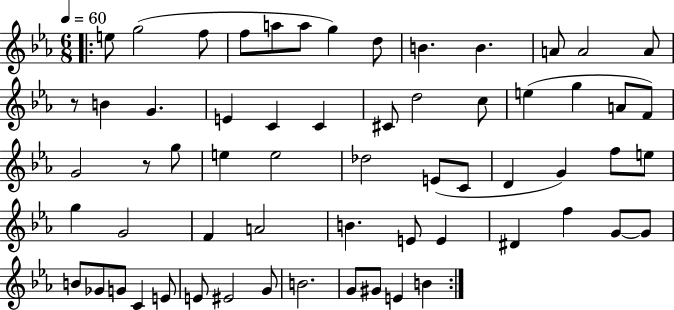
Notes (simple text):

E5/e G5/h F5/e F5/e A5/e A5/e G5/q D5/e B4/q. B4/q. A4/e A4/h A4/e R/e B4/q G4/q. E4/q C4/q C4/q C#4/e D5/h C5/e E5/q G5/q A4/e F4/e G4/h R/e G5/e E5/q E5/h Db5/h E4/e C4/e D4/q G4/q F5/e E5/e G5/q G4/h F4/q A4/h B4/q. E4/e E4/q D#4/q F5/q G4/e G4/e B4/e Gb4/e G4/e C4/q E4/e E4/e E#4/h G4/e B4/h. G4/e G#4/e E4/q B4/q